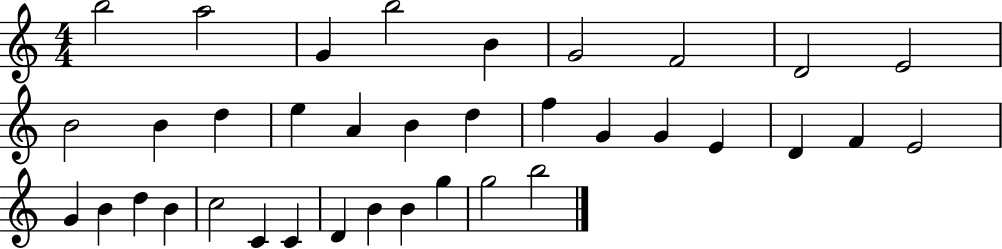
{
  \clef treble
  \numericTimeSignature
  \time 4/4
  \key c \major
  b''2 a''2 | g'4 b''2 b'4 | g'2 f'2 | d'2 e'2 | \break b'2 b'4 d''4 | e''4 a'4 b'4 d''4 | f''4 g'4 g'4 e'4 | d'4 f'4 e'2 | \break g'4 b'4 d''4 b'4 | c''2 c'4 c'4 | d'4 b'4 b'4 g''4 | g''2 b''2 | \break \bar "|."
}